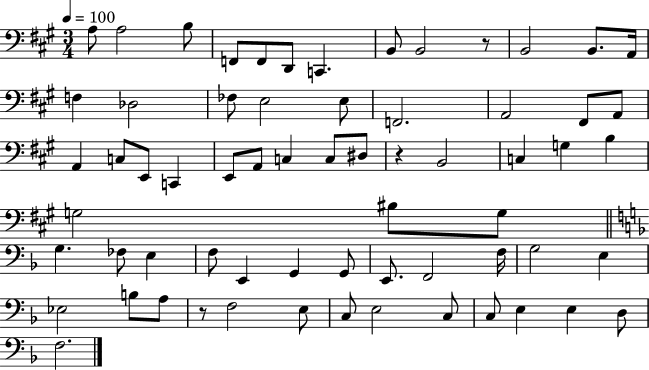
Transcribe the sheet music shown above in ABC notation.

X:1
T:
M:3/4
L:1/8
Q:1/4=100
K:A clef=bass
A, A,4 B, | =F,, =F,, D,, =C,,3 | B,, B,,4 z | B,,4 B,,3/2 A,,/2 |
=F,2 _D,4 | _F, E,4 E, | =F,,6 | A,,4 F,, A,, |
A,,2 =C, E,, =C,,2 | E,, A,, =C,2 =C, ^D, | z2 B,,4 | =C,2 =G,2 B,2 |
=G,4 ^B, =G, ||
K:Dm clef=bass
G,3 _F, E,2 | F, E,,2 G,,2 G,, | E,,3/2 F,,4 F,/2 | G,4 E,2 |
_E,4 =B, A, | z F,4 E, | C, E,4 C, | C, E,2 E,2 D, |
F,6 |]